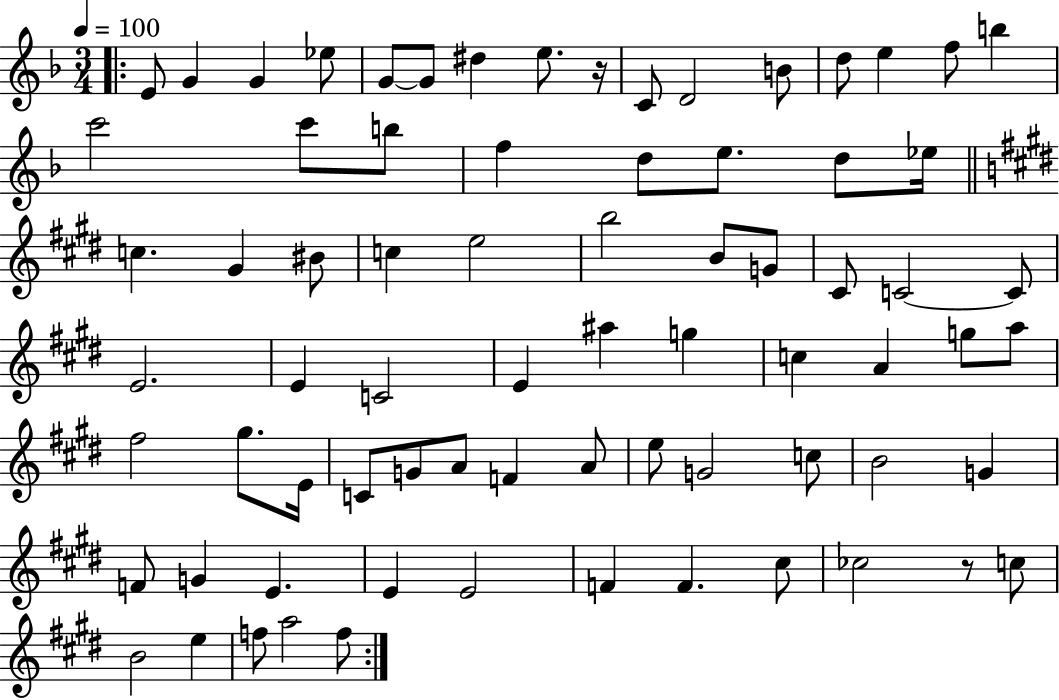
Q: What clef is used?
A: treble